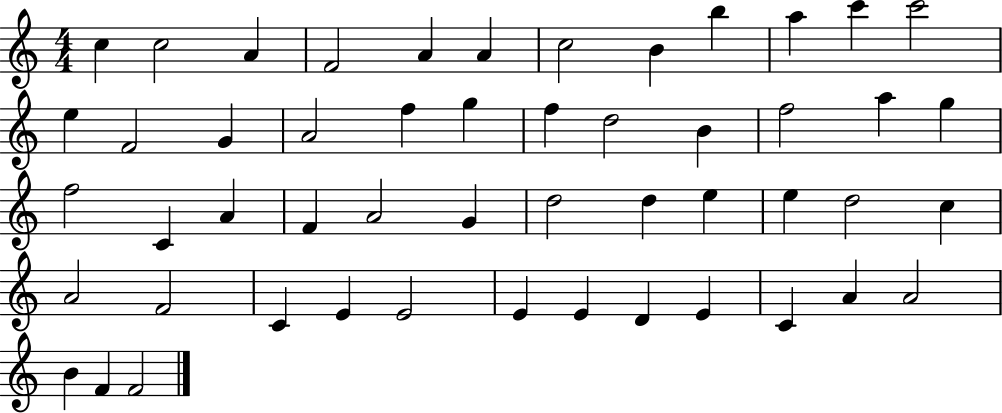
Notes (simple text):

C5/q C5/h A4/q F4/h A4/q A4/q C5/h B4/q B5/q A5/q C6/q C6/h E5/q F4/h G4/q A4/h F5/q G5/q F5/q D5/h B4/q F5/h A5/q G5/q F5/h C4/q A4/q F4/q A4/h G4/q D5/h D5/q E5/q E5/q D5/h C5/q A4/h F4/h C4/q E4/q E4/h E4/q E4/q D4/q E4/q C4/q A4/q A4/h B4/q F4/q F4/h